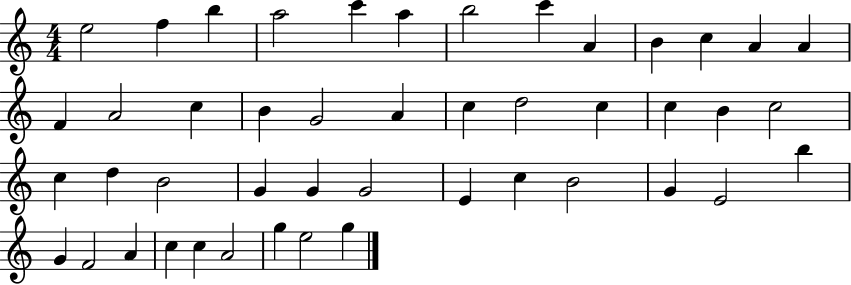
{
  \clef treble
  \numericTimeSignature
  \time 4/4
  \key c \major
  e''2 f''4 b''4 | a''2 c'''4 a''4 | b''2 c'''4 a'4 | b'4 c''4 a'4 a'4 | \break f'4 a'2 c''4 | b'4 g'2 a'4 | c''4 d''2 c''4 | c''4 b'4 c''2 | \break c''4 d''4 b'2 | g'4 g'4 g'2 | e'4 c''4 b'2 | g'4 e'2 b''4 | \break g'4 f'2 a'4 | c''4 c''4 a'2 | g''4 e''2 g''4 | \bar "|."
}